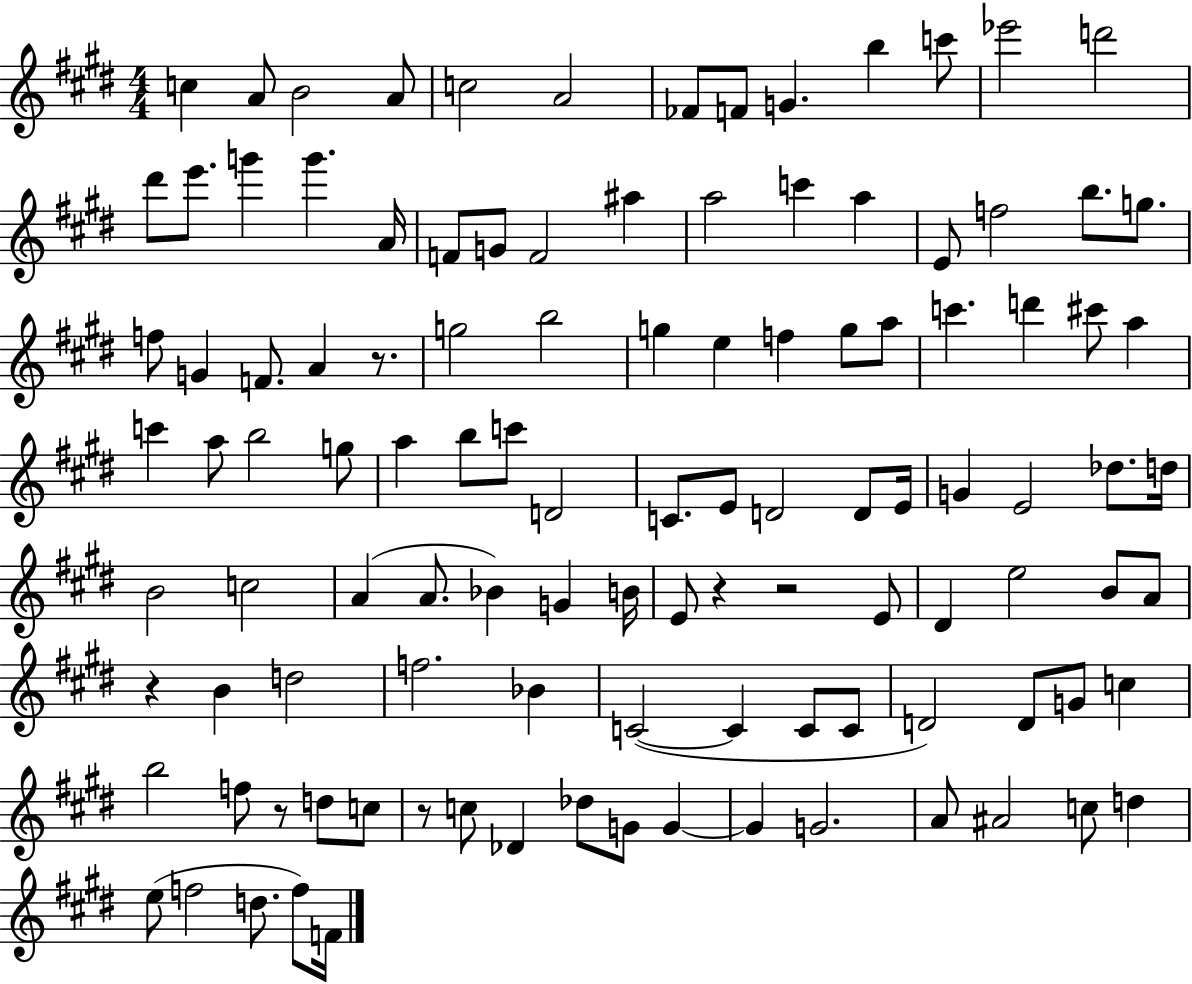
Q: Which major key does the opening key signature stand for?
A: E major